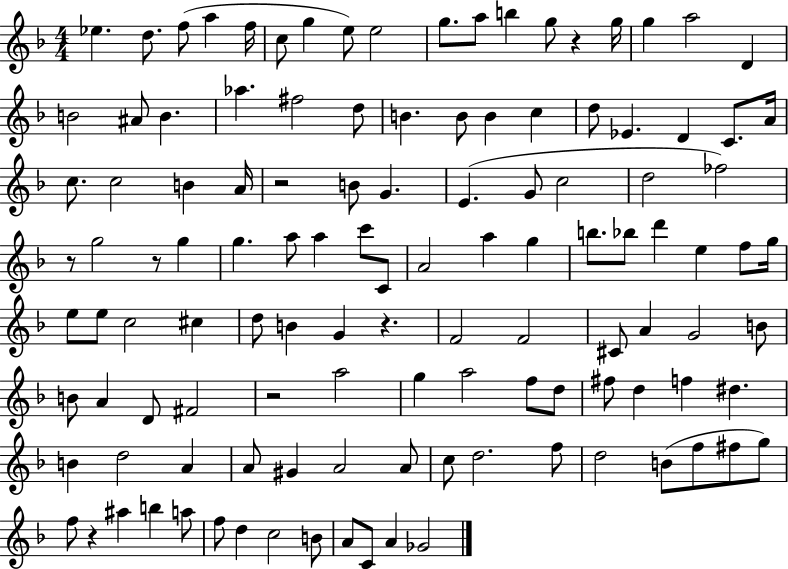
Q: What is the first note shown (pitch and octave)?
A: Eb5